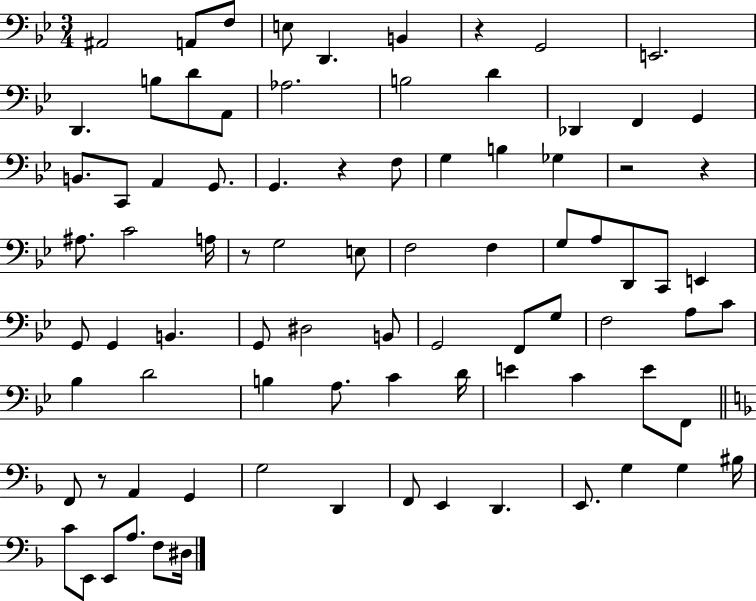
{
  \clef bass
  \numericTimeSignature
  \time 3/4
  \key bes \major
  ais,2 a,8 f8 | e8 d,4. b,4 | r4 g,2 | e,2. | \break d,4. b8 d'8 a,8 | aes2. | b2 d'4 | des,4 f,4 g,4 | \break b,8. c,8 a,4 g,8. | g,4. r4 f8 | g4 b4 ges4 | r2 r4 | \break ais8. c'2 a16 | r8 g2 e8 | f2 f4 | g8 a8 d,8 c,8 e,4 | \break g,8 g,4 b,4. | g,8 dis2 b,8 | g,2 f,8 g8 | f2 a8 c'8 | \break bes4 d'2 | b4 a8. c'4 d'16 | e'4 c'4 e'8 f,8 | \bar "||" \break \key f \major f,8 r8 a,4 g,4 | g2 d,4 | f,8 e,4 d,4. | e,8. g4 g4 bis16 | \break c'8 e,8 e,8 a8. f8 dis16 | \bar "|."
}